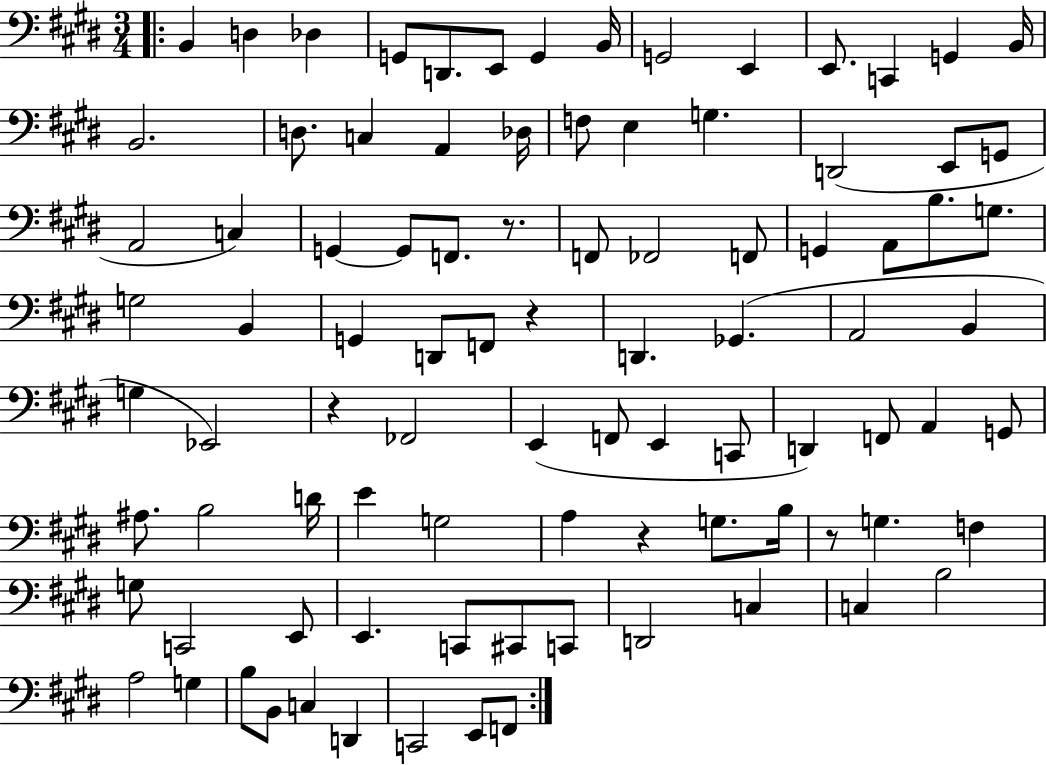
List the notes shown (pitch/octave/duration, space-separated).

B2/q D3/q Db3/q G2/e D2/e. E2/e G2/q B2/s G2/h E2/q E2/e. C2/q G2/q B2/s B2/h. D3/e. C3/q A2/q Db3/s F3/e E3/q G3/q. D2/h E2/e G2/e A2/h C3/q G2/q G2/e F2/e. R/e. F2/e Fb2/h F2/e G2/q A2/e B3/e. G3/e. G3/h B2/q G2/q D2/e F2/e R/q D2/q. Gb2/q. A2/h B2/q G3/q Eb2/h R/q Fb2/h E2/q F2/e E2/q C2/e D2/q F2/e A2/q G2/e A#3/e. B3/h D4/s E4/q G3/h A3/q R/q G3/e. B3/s R/e G3/q. F3/q G3/e C2/h E2/e E2/q. C2/e C#2/e C2/e D2/h C3/q C3/q B3/h A3/h G3/q B3/e B2/e C3/q D2/q C2/h E2/e F2/e